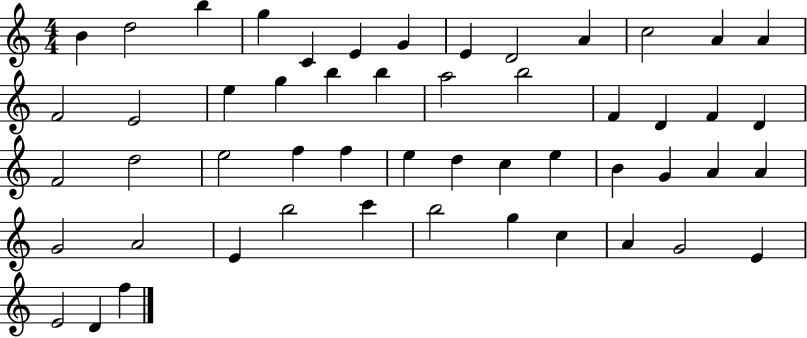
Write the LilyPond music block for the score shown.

{
  \clef treble
  \numericTimeSignature
  \time 4/4
  \key c \major
  b'4 d''2 b''4 | g''4 c'4 e'4 g'4 | e'4 d'2 a'4 | c''2 a'4 a'4 | \break f'2 e'2 | e''4 g''4 b''4 b''4 | a''2 b''2 | f'4 d'4 f'4 d'4 | \break f'2 d''2 | e''2 f''4 f''4 | e''4 d''4 c''4 e''4 | b'4 g'4 a'4 a'4 | \break g'2 a'2 | e'4 b''2 c'''4 | b''2 g''4 c''4 | a'4 g'2 e'4 | \break e'2 d'4 f''4 | \bar "|."
}